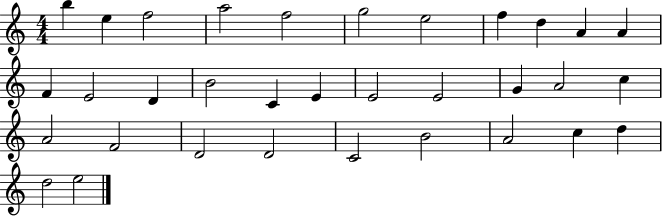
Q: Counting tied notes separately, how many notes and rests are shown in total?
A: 33